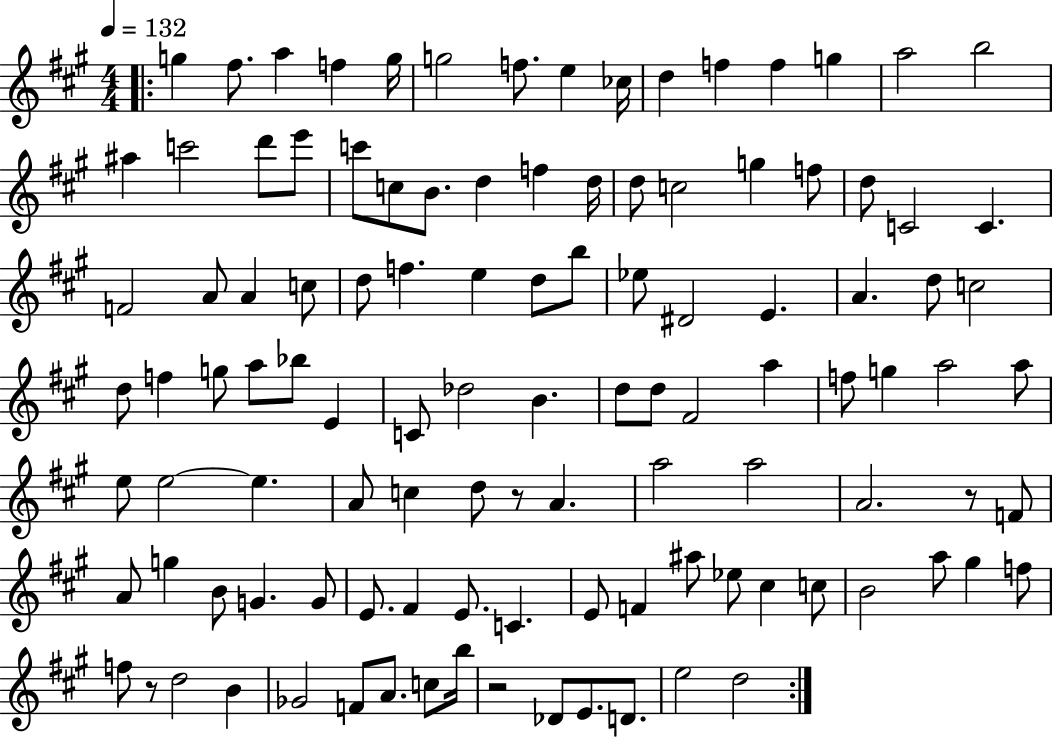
G5/q F#5/e. A5/q F5/q G5/s G5/h F5/e. E5/q Cb5/s D5/q F5/q F5/q G5/q A5/h B5/h A#5/q C6/h D6/e E6/e C6/e C5/e B4/e. D5/q F5/q D5/s D5/e C5/h G5/q F5/e D5/e C4/h C4/q. F4/h A4/e A4/q C5/e D5/e F5/q. E5/q D5/e B5/e Eb5/e D#4/h E4/q. A4/q. D5/e C5/h D5/e F5/q G5/e A5/e Bb5/e E4/q C4/e Db5/h B4/q. D5/e D5/e F#4/h A5/q F5/e G5/q A5/h A5/e E5/e E5/h E5/q. A4/e C5/q D5/e R/e A4/q. A5/h A5/h A4/h. R/e F4/e A4/e G5/q B4/e G4/q. G4/e E4/e. F#4/q E4/e. C4/q. E4/e F4/q A#5/e Eb5/e C#5/q C5/e B4/h A5/e G#5/q F5/e F5/e R/e D5/h B4/q Gb4/h F4/e A4/e. C5/e B5/s R/h Db4/e E4/e. D4/e. E5/h D5/h